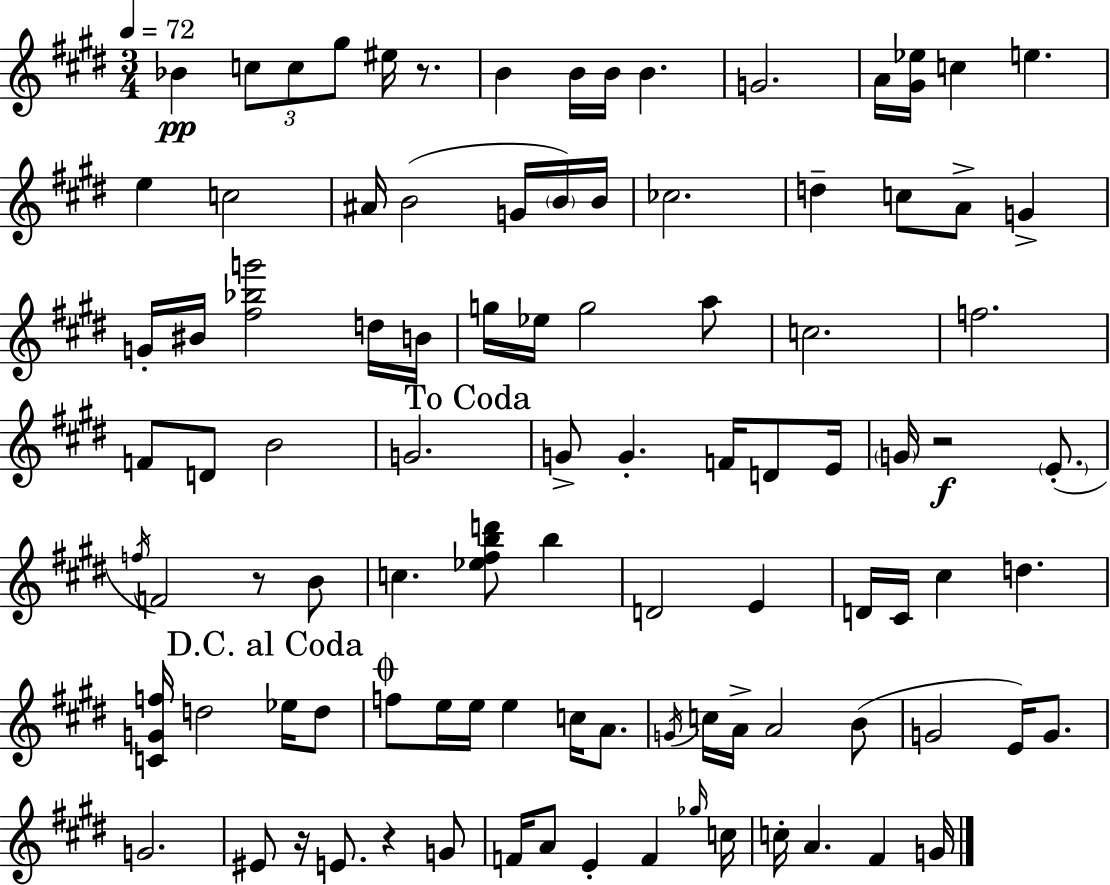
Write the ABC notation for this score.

X:1
T:
M:3/4
L:1/8
Q:1/4=72
K:E
!pp!_B2 (3=c =c g ^e/2 z3/2 | B2 B/2 B/2 B3 | =G6 | A/2 [G_e]/2 =c2 =e3 |
e2 =c4 | ^A/2 (B4 =G/2 B/2) B/2 | _c6 | !tenuto!=d2 =c !accent!A !accent!=G2 |
.=G/2 ^B/2 [f_b=g']4 =d/2 =B/2 | =g/2 _e/2 =g4 a | =c6 | =f6 |
=F =D B4 | =G6 "^To Coda"| !accent!=G .=G3 =F/2 =D E/2 | =G/2 !f!z4 (.E3/2 |
{/=f/2} =F4) z B | =c3 [_efb=d'] b2 | =D4 E2 | =D/2 C/2 c2 =d3 |
[=C=G=f]/2 =d4 _e/2 =d "^D.C. al Coda"| !coda!=f e/2 e/2 e2 =c/2 A3/2 | {/=G/2} =c/2 !accent!A/2 A4 (B | =G4 E/2) =G3/2 |
=G6 | ^E z/2 =E3/2 z2 =G | =F/2 A .E2 =F2 {_g/2} =c/2 | .=c/2 A3 F2 =G/2 |]